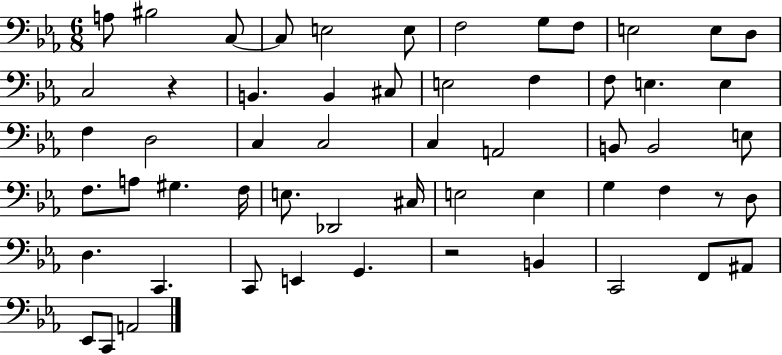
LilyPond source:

{
  \clef bass
  \numericTimeSignature
  \time 6/8
  \key ees \major
  a8 bis2 c8~ | c8 e2 e8 | f2 g8 f8 | e2 e8 d8 | \break c2 r4 | b,4. b,4 cis8 | e2 f4 | f8 e4. e4 | \break f4 d2 | c4 c2 | c4 a,2 | b,8 b,2 e8 | \break f8. a8 gis4. f16 | e8. des,2 cis16 | e2 e4 | g4 f4 r8 d8 | \break d4. c,4. | c,8 e,4 g,4. | r2 b,4 | c,2 f,8 ais,8 | \break ees,8 c,8 a,2 | \bar "|."
}